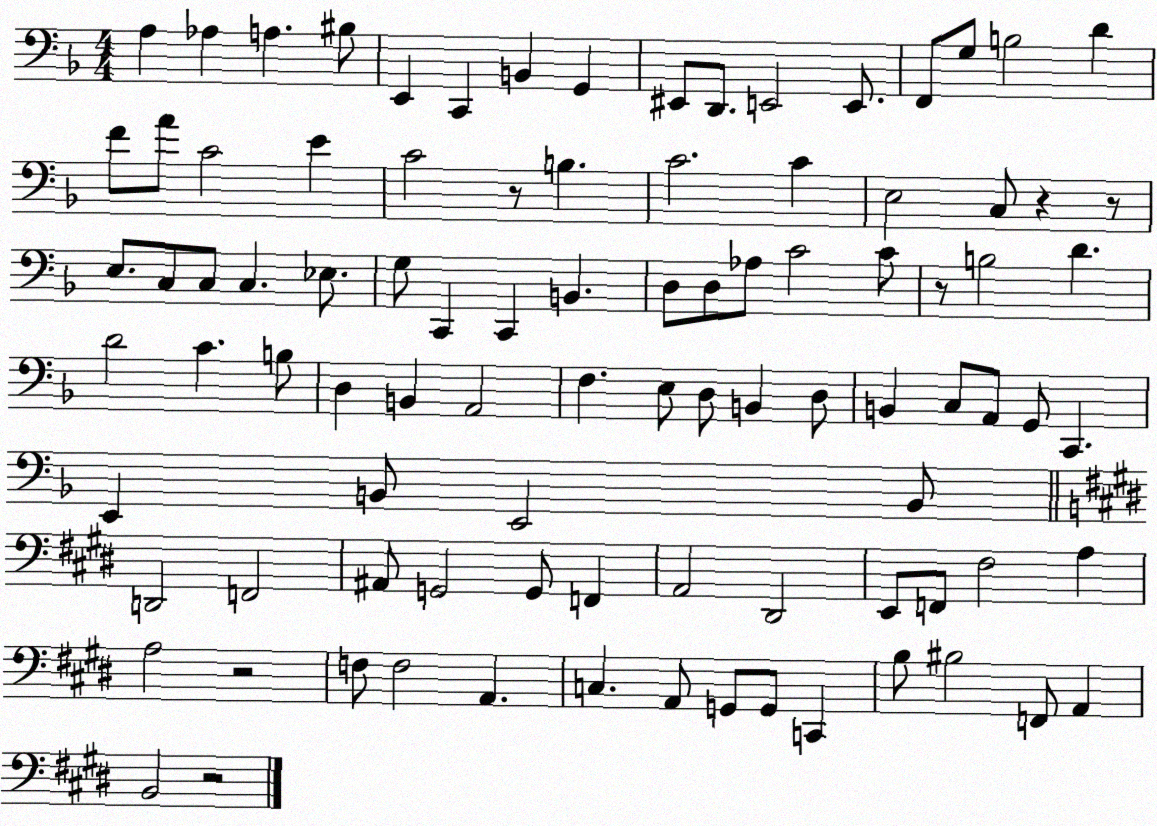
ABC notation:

X:1
T:
M:4/4
L:1/8
K:F clef=bass
A,2 _A,2 =A,3 ^B, | E,,2 C,,2 =B,,2 G,,2 | ^E,, D,,3/2 =E,,4 =E,,3/2 | F,, G, =B,4 D2 |
F A C4 E2 | C4 z =B,3 | C6 C2 | E,4 C, z2 z |
E,3/2 C, C, C,3 _E,3/2 | G, C,,2 C,,2 =B,,3 | D, D, _A, C4 C | z =B,4 D3 |
D4 C3 =B, | D,2 =B,,2 A,,4 | F,3 E, D, =B,,2 D, | =B,,2 C, A,, G,, C,,3 |
E,,2 =B,, E,,4 =B,, ||
K:E clef=bass
=D,,4 =F,,4 | ^A,, =G,,4 =G,, =F,,2 | A,,4 D,,4 | E,, =F,, ^F,4 A,2 |
A,4 z4 | =F, =F,4 A,,3 | =C,3 A,, =G,, =G,, =C,,2 | B, ^B,4 =F,, A,,2 |
B,,4 z4 |]